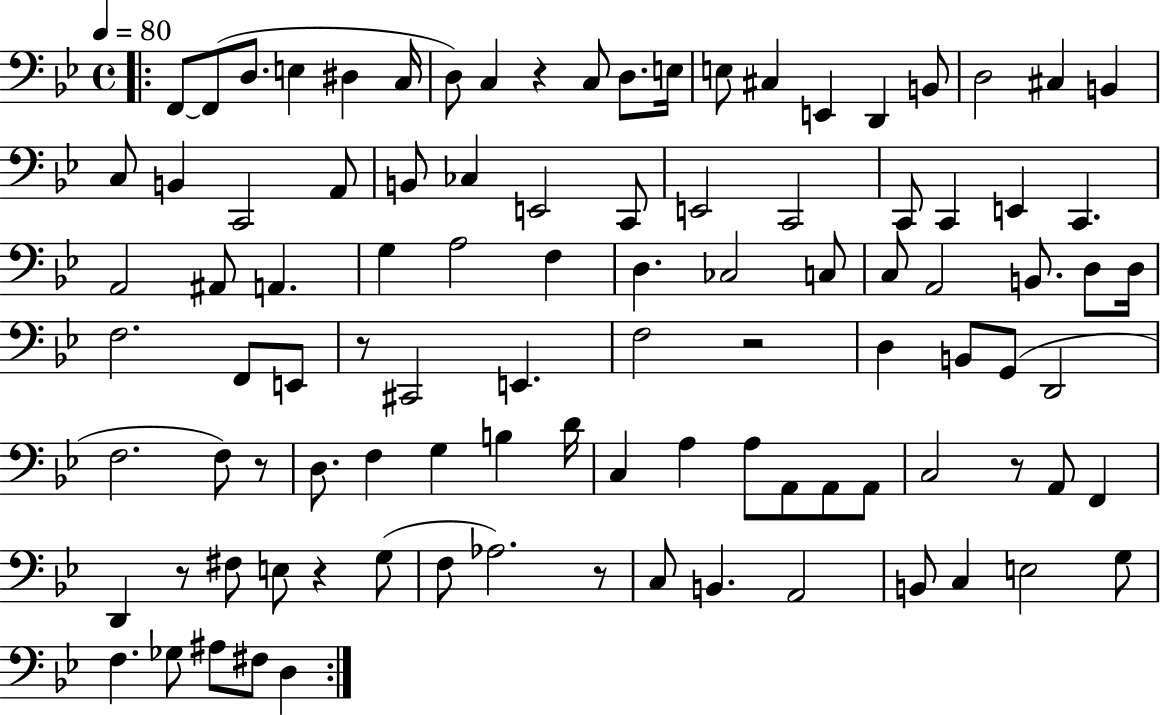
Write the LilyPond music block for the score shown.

{
  \clef bass
  \time 4/4
  \defaultTimeSignature
  \key bes \major
  \tempo 4 = 80
  \repeat volta 2 { \bar ".|:" f,8~ f,8( d8. e4 dis4 c16 | d8) c4 r4 c8 d8. e16 | e8 cis4 e,4 d,4 b,8 | d2 cis4 b,4 | \break c8 b,4 c,2 a,8 | b,8 ces4 e,2 c,8 | e,2 c,2 | c,8 c,4 e,4 c,4. | \break a,2 ais,8 a,4. | g4 a2 f4 | d4. ces2 c8 | c8 a,2 b,8. d8 d16 | \break f2. f,8 e,8 | r8 cis,2 e,4. | f2 r2 | d4 b,8 g,8( d,2 | \break f2. f8) r8 | d8. f4 g4 b4 d'16 | c4 a4 a8 a,8 a,8 a,8 | c2 r8 a,8 f,4 | \break d,4 r8 fis8 e8 r4 g8( | f8 aes2.) r8 | c8 b,4. a,2 | b,8 c4 e2 g8 | \break f4. ges8 ais8 fis8 d4 | }
}